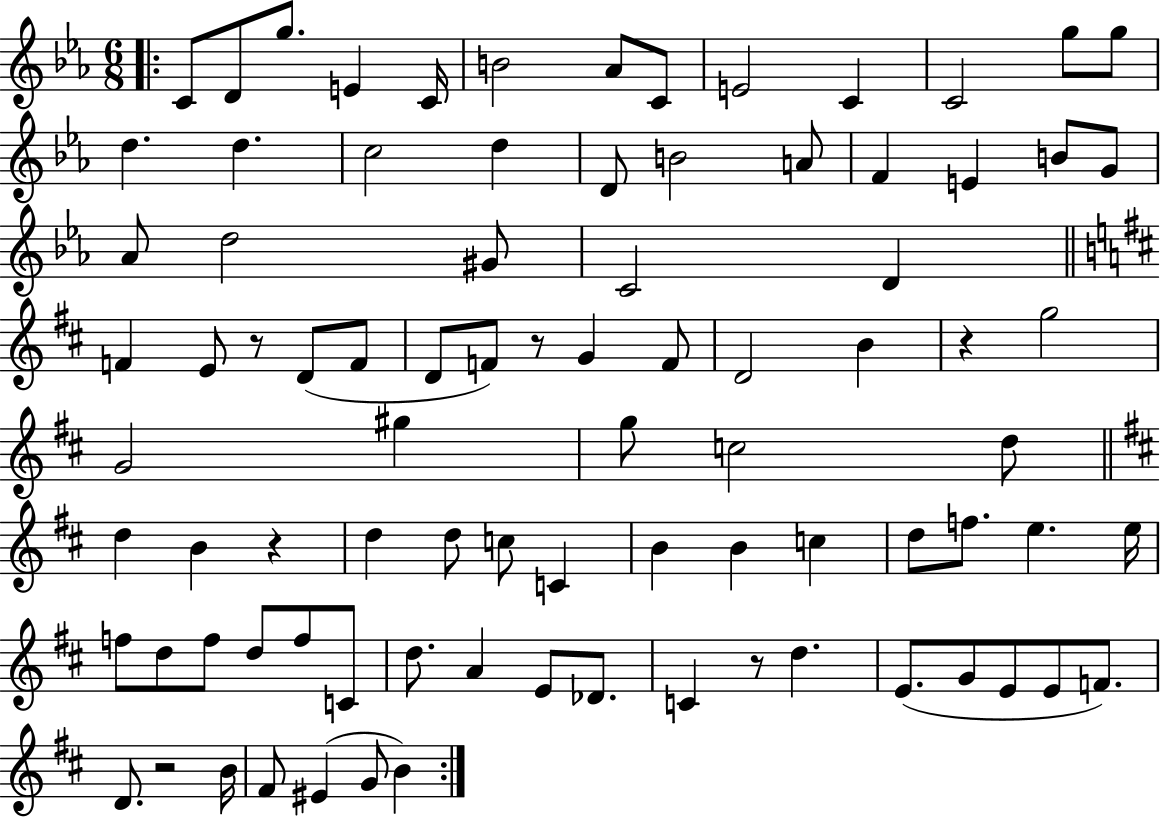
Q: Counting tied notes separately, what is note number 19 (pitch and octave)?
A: B4